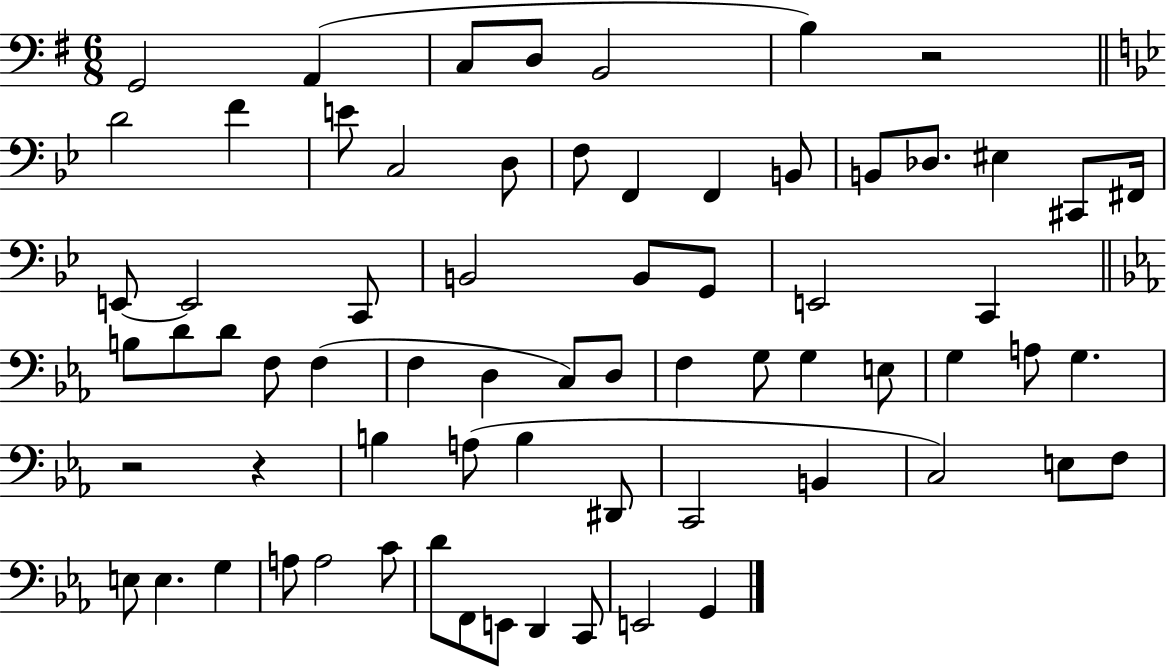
X:1
T:
M:6/8
L:1/8
K:G clef=bass
G,,4 (A,,2 | C, D, B,,4 | B,2) z4 ||
K:Bb clef=bass
D4 F2 | =E C,4 D, | F, F,,2 F,,2 =B,, | =B,, _D,3/2 ^E,2 ^C,, ^F,,/2 |
=E,,- =E,,4 C,, | =B,,4 =B,, G,, | =E,,4 C,,2 ||
K:Eb clef=bass
=B, D D F, (F,2 | F,2 D,2 C,) D, | F,2 G, G,2 =E, | G,2 =A, G,3 |
z4 z2 | =B,2 (=A, =B,2 ^D,, | C,,4 =B,,2 | C,4) =E, F, |
=E, =E,3 G,2 | =A, =A,4 C | D F,, =E,, D,,2 C,, | =E,,4 G,,2 |]